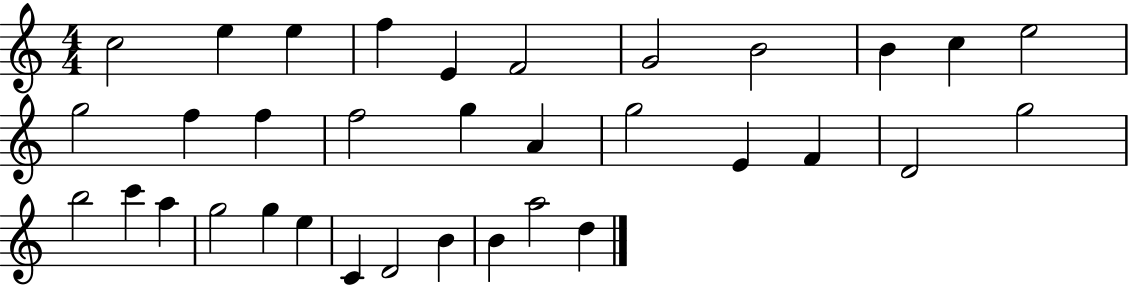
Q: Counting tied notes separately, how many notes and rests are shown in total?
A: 34